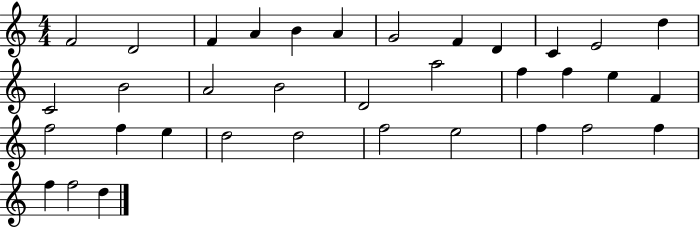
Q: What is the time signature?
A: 4/4